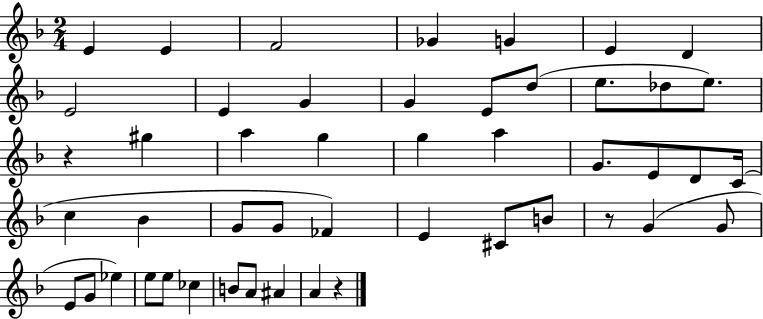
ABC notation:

X:1
T:
M:2/4
L:1/8
K:F
E2 E2 | F4 | _G2 =G2 | E2 D2 |
E4 | E2 G2 | G2 E (d | e3/2 _d e3/2) |
z2 ^g2 | a2 g2 | g2 a2 | G3/2 E D (C/2 |
c2 B2 | G G _F2) | E2 ^C =B | z (G2 G |
E G _e2) | e e _c2 | =B A ^A2 | A2 z2 |]